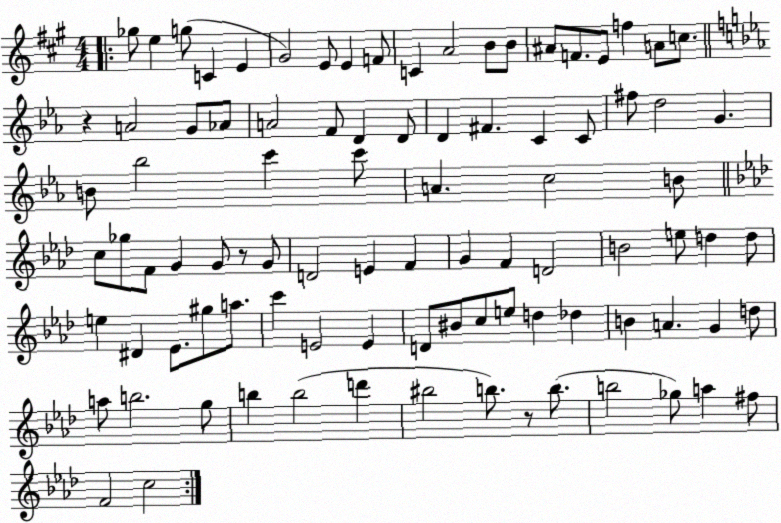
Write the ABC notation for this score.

X:1
T:
M:4/4
L:1/8
K:A
|: _g e2 (=g =C2 E2 | G4) E E2 =F | =C2 A4 B B | ^A =F3/2 E =f2 =A =c3/2 ||
K:Eb
z2 =A4 G _A | =A4 F D2 D | D2 ^F3 C2 C | ^f d4 G3 |
=B _b4 c'2 c' | =A3 c4 =B ||
K:Ab
c _g F =G2 =G z =G | =D4 =E2 F2 | G2 F2 =D4 | =B4 =e =d2 =d |
=e2 ^D2 _E3/2 ^g =a3/2 | c'2 =E4 =E2 | =D ^B c =e =d2 _d2 | =B2 =A3 G2 =d |
=a =b6 g | =b2 (=b4 =d'2 | ^b4 =b3/2) z (=b3/2 | =b4 _g) =a2 ^f |
F4 c4 :|